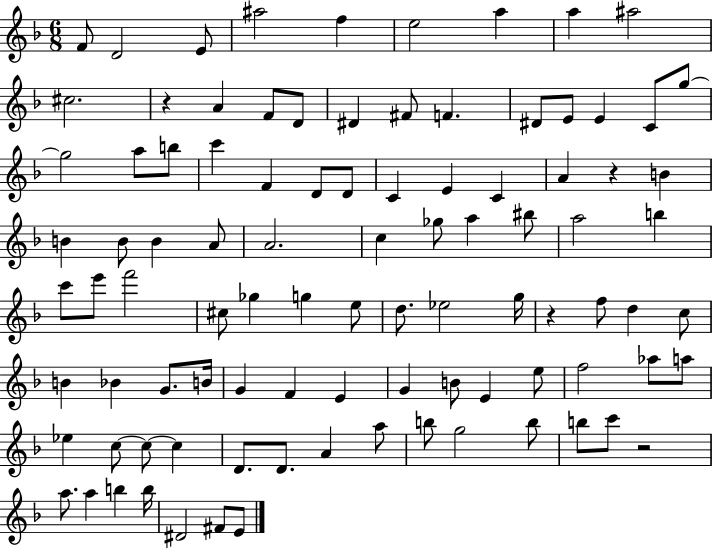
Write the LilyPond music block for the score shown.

{
  \clef treble
  \numericTimeSignature
  \time 6/8
  \key f \major
  f'8 d'2 e'8 | ais''2 f''4 | e''2 a''4 | a''4 ais''2 | \break cis''2. | r4 a'4 f'8 d'8 | dis'4 fis'8 f'4. | dis'8 e'8 e'4 c'8 g''8~ | \break g''2 a''8 b''8 | c'''4 f'4 d'8 d'8 | c'4 e'4 c'4 | a'4 r4 b'4 | \break b'4 b'8 b'4 a'8 | a'2. | c''4 ges''8 a''4 bis''8 | a''2 b''4 | \break c'''8 e'''8 f'''2 | cis''8 ges''4 g''4 e''8 | d''8. ees''2 g''16 | r4 f''8 d''4 c''8 | \break b'4 bes'4 g'8. b'16 | g'4 f'4 e'4 | g'4 b'8 e'4 e''8 | f''2 aes''8 a''8 | \break ees''4 c''8~ c''8~ c''4 | d'8. d'8. a'4 a''8 | b''8 g''2 b''8 | b''8 c'''8 r2 | \break a''8. a''4 b''4 b''16 | dis'2 fis'8 e'8 | \bar "|."
}